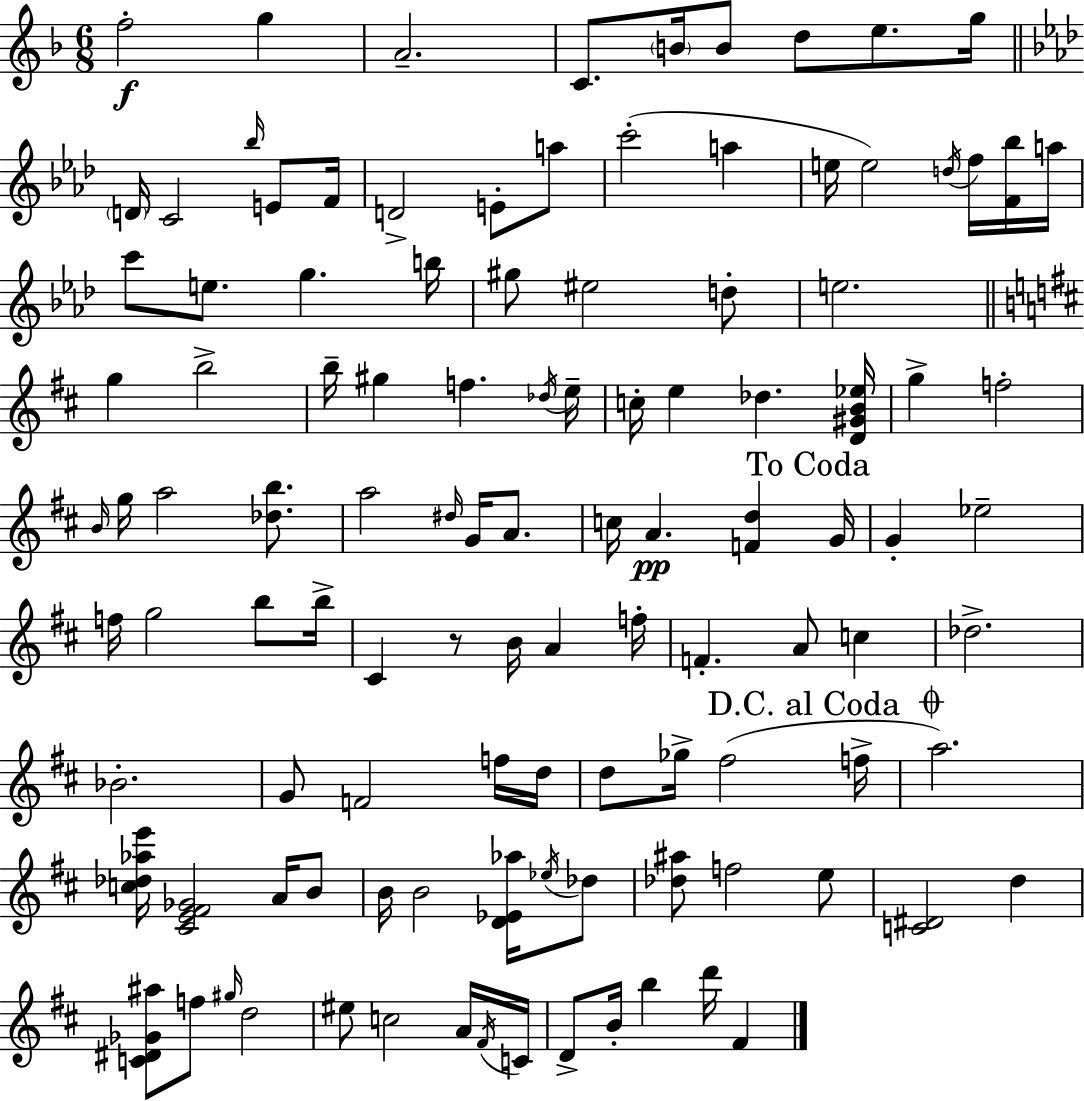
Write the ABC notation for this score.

X:1
T:
M:6/8
L:1/8
K:Dm
!f!.f4 g2 | !tenuto!A6 | C3/2 =B/2 =B d e3/2 g/2 ||
K:Fm
=D/2 C4 {b/2} =E F/2 | !accent!=D4 .=E =a | (.c'4 =a2 | =e/2 =e4) {/=d/2} f/2 [Fb]/2 =a/2 |
c' =e3/2 g3 =b/2 | ^g ^e4 .=d | =e6 ||
K:D
g2 !accent!b4 | !tenuto!b/2 ^g2 =f3 {/_d/2} !tenuto!e/2 | .=c/2 e2 _d3 [=D^GB_e]/2 | !accent!g2 .=f4 |
{B/2} g/2 a4 [_db]3/2 | a4 {^d/2} G/2 A3/2 | =c/2 !pp!A3 [=Fd]2 G/2 "^To Coda"| .G2 !tenuto!_e4 |
=f/2 g4 b !accent!b/2 | C2 z B/2 A2 .=f/2 | .=F3 A =c2 | !accent!_d6 |
._B6 | G =F4 =f/2 d/2 | d !accent!_g/2 (f4 !accent!=f/2 "^D.C. al Coda"| !coda!a6) |
[=c_d_ae']/2 [^CEF_G]4 =A/2 B | B/2 B4 [D_E_a]/2 {/_e/2} _d | [_d^a] =f4 e | [=C^D]4 =d2 |
[=C^D_G^a] =f {^g/2} =d4 | ^e =c4 A/2 {/F/2} =C/2 | !accent!D .B/2 b2 d'/2 F2 |]